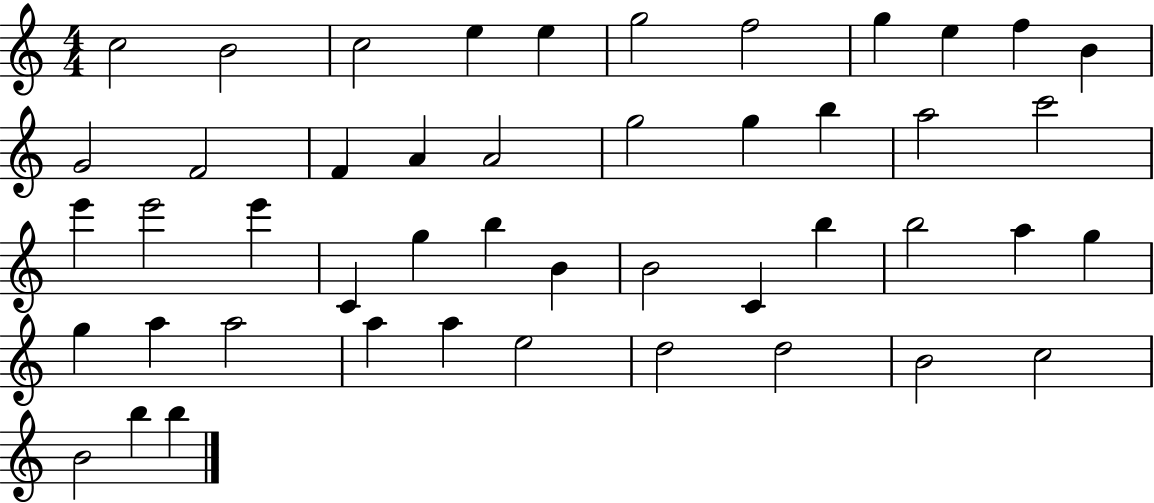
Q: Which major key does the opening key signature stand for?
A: C major